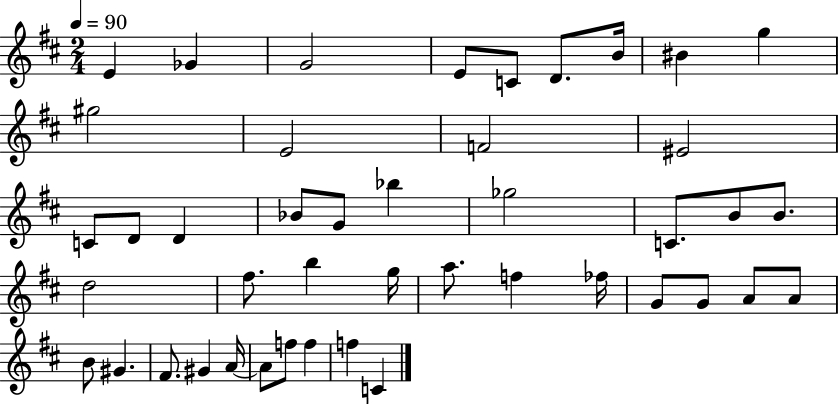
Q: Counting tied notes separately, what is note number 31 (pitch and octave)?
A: G4